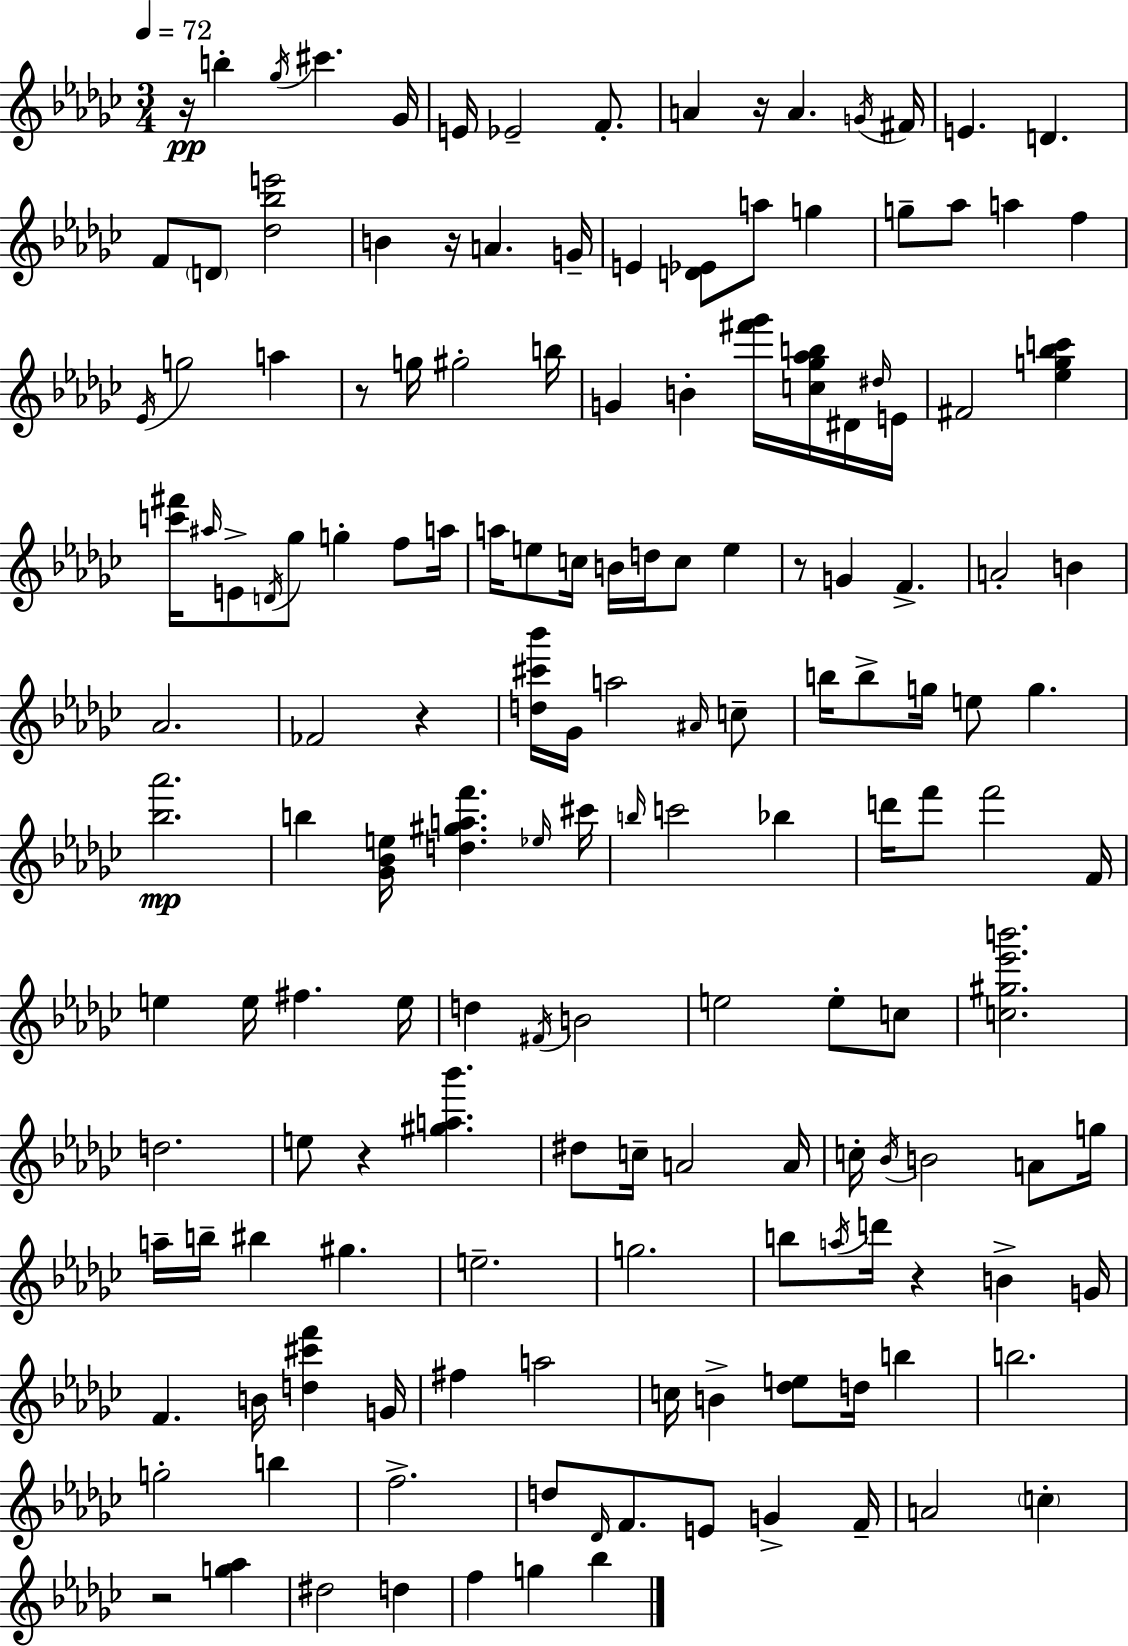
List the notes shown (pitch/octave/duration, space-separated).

R/s B5/q {Gb5/s} C#6/q. Gb4/s E4/s Eb4/h F4/e. A4/q R/s A4/q. {G4/s} F#4/s E4/q. D4/q. F4/e D4/e [Db5,Bb5,E6]/h B4/q R/s A4/q. G4/s E4/q [D4,Eb4]/e A5/e G5/q G5/e Ab5/e A5/q F5/q {Eb4/s} G5/h A5/q R/e G5/s G#5/h B5/s G4/q B4/q [F#6,Gb6]/s [C5,Gb5,Ab5,B5]/s D#4/s {D#5/s} E4/s F#4/h [Eb5,G5,Bb5,C6]/q [C6,F#6]/s {A#5/s} E4/e {D4/s} Gb5/e G5/q F5/e A5/s A5/s E5/e C5/s B4/s D5/s C5/e E5/q R/e G4/q F4/q. A4/h B4/q Ab4/h. Fb4/h R/q [D5,C#6,Bb6]/s Gb4/s A5/h {A#4/s} C5/e B5/s B5/e G5/s E5/e G5/q. [Bb5,Ab6]/h. B5/q [Gb4,Bb4,E5]/s [D5,G#5,A5,F6]/q. {Eb5/s} C#6/s {B5/s} C6/h Bb5/q D6/s F6/e F6/h F4/s E5/q E5/s F#5/q. E5/s D5/q {F#4/s} B4/h E5/h E5/e C5/e [C5,G#5,Eb6,B6]/h. D5/h. E5/e R/q [G#5,A5,Bb6]/q. D#5/e C5/s A4/h A4/s C5/s {Bb4/s} B4/h A4/e G5/s A5/s B5/s B#5/q G#5/q. E5/h. G5/h. B5/e {A5/s} D6/s R/q B4/q G4/s F4/q. B4/s [D5,C#6,F6]/q G4/s F#5/q A5/h C5/s B4/q [Db5,E5]/e D5/s B5/q B5/h. G5/h B5/q F5/h. D5/e {Db4/s} F4/e. E4/e G4/q F4/s A4/h C5/q R/h [G5,Ab5]/q D#5/h D5/q F5/q G5/q Bb5/q